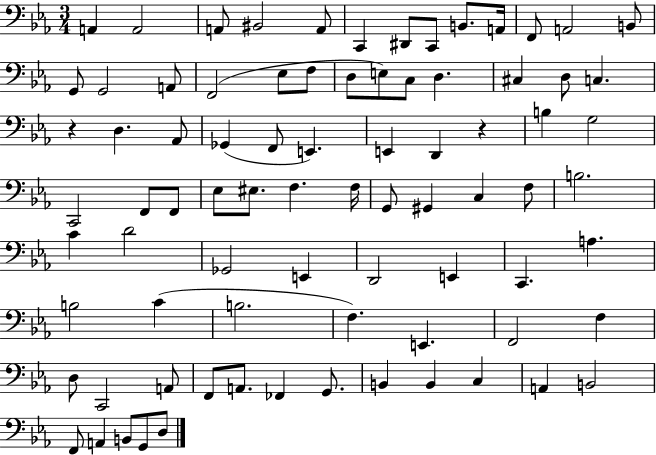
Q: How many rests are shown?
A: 2